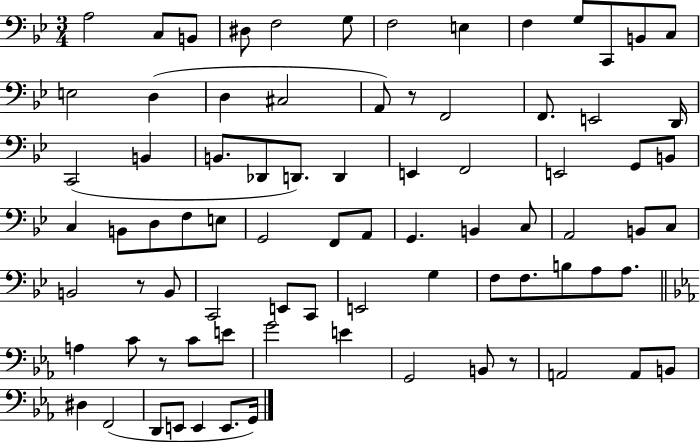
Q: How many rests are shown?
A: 4